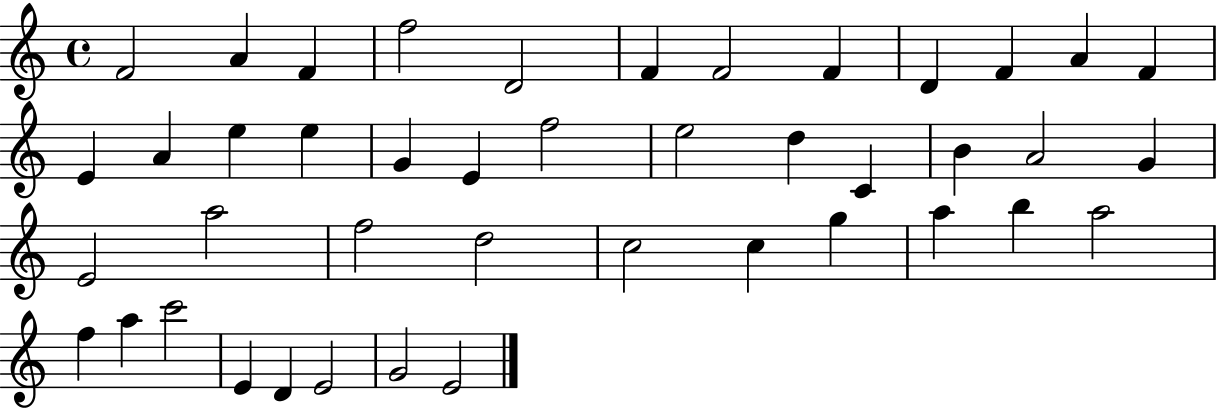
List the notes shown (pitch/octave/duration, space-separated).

F4/h A4/q F4/q F5/h D4/h F4/q F4/h F4/q D4/q F4/q A4/q F4/q E4/q A4/q E5/q E5/q G4/q E4/q F5/h E5/h D5/q C4/q B4/q A4/h G4/q E4/h A5/h F5/h D5/h C5/h C5/q G5/q A5/q B5/q A5/h F5/q A5/q C6/h E4/q D4/q E4/h G4/h E4/h